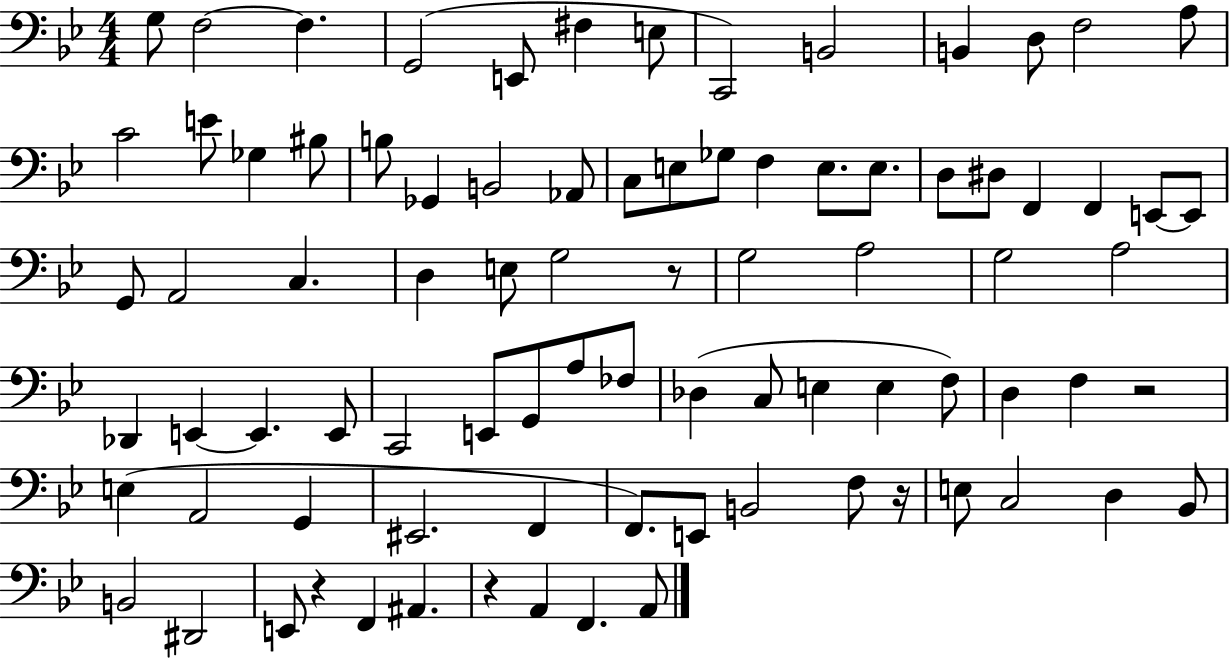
X:1
T:
M:4/4
L:1/8
K:Bb clef=bass
G, F,4- F,3 | (G,,4 =E,, ^F,2 =E, | C,,4) =B,,4 | =B,,2 D, F,4 A, |
C4 =E _G,2 ^B, | =B, _G,,2 =B,,4 _A,, | C, =E, _G, F,2 =E,3/2 =E,3/2 | D, ^D, F,,2 F,,2 =E,,- =E,, |
G,, A,,4 C,3 | D,2 =E, G,4 z | G,4 A,4 | G,4 A,4 |
_D,,2 =E,,2- =E,,3 =E,, | C,,4 =E,, G,, A, _F, | (_D,2 C, =E,2 =E,2 F,) | D,2 F,2 z4 |
(=E,2 A,,4 G,,2 | ^E,,6 F,,2 | F,,3/2) =E,, =B,,4 F, z/2 | =E, C,4 D,2 B,, |
=B,,4 ^D,,4 | =E,, z2 F,,2 ^A,,3 | z2 A,,2 F,,3 A,, |]